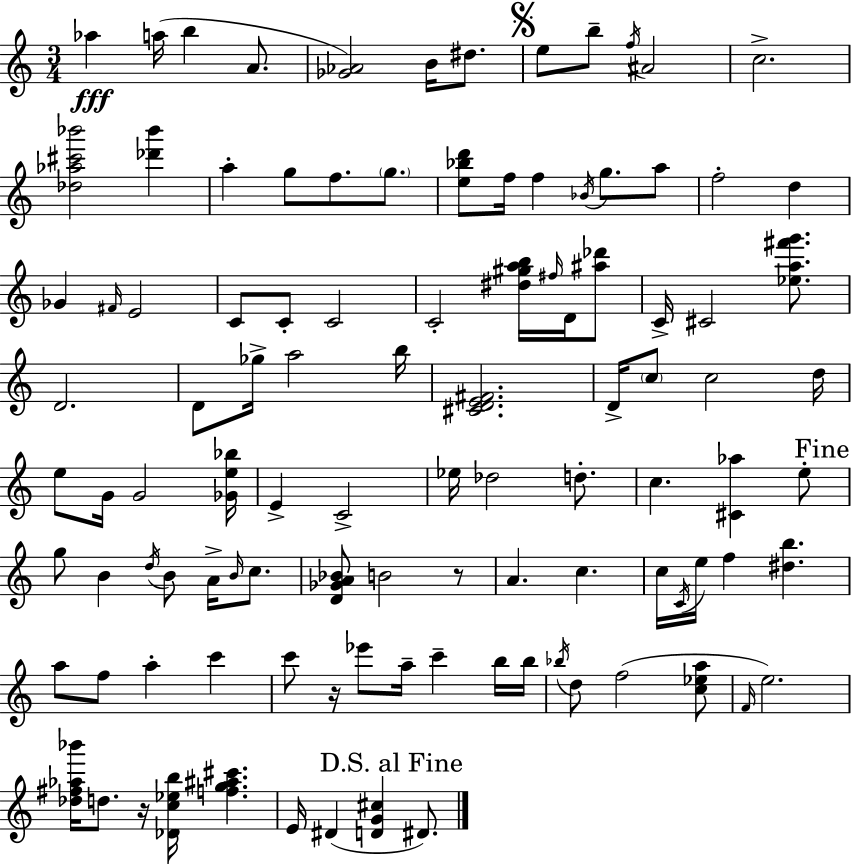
{
  \clef treble
  \numericTimeSignature
  \time 3/4
  \key c \major
  aes''4\fff a''16( b''4 a'8. | <ges' aes'>2) b'16 dis''8. | \mark \markup { \musicglyph "scripts.segno" } e''8 b''8-- \acciaccatura { f''16 } ais'2 | c''2.-> | \break <des'' aes'' cis''' bes'''>2 <des''' bes'''>4 | a''4-. g''8 f''8. \parenthesize g''8. | <e'' bes'' d'''>8 f''16 f''4 \acciaccatura { bes'16 } g''8. a''8 | f''2-. d''4 | \break ges'4 \grace { fis'16 } e'2 | c'8 c'8-. c'2 | c'2-. <dis'' gis'' a'' b''>16 \grace { fis''16 } d'16 <ais'' des'''>8 | c'16-> cis'2 <ees'' a'' fis''' g'''>8. | \break d'2. | d'8 ges''16-> a''2 b''16 | <cis' d' e' fis'>2. | d'16-> \parenthesize c''8 c''2 d''16 | \break e''8 g'16 g'2 <ges' e'' bes''>16 | e'4-> c'2-> | ees''16 des''2 d''8.-. | c''4. <cis' aes''>4 e''8-. | \break \once \override Score.RehearsalMark.break-visibility = #begin-of-line-invisible \once \override Score.RehearsalMark.self-alignment-X = #RIGHT \mark "Fine" g''8 b'4 \acciaccatura { d''16 } b'8 a'16-> \grace { b'16 } c''8. | <d' ges' a' bes'>8 b'2 r8 | a'4. c''4. | c''16 \acciaccatura { c'16 } e''16 f''4 <dis'' b''>4. | \break a''8 f''8 a''4-. c'''4 | c'''8 r16 ees'''8 a''16-- c'''4-- b''16 b''16 | \acciaccatura { bes''16 } d''8 f''2( <c'' ees'' a''>8 | \grace { f'16 }) e''2. | \break <des'' fis'' aes'' bes'''>16 d''8. r16 <des' c'' ees'' b''>16 <f'' g'' ais'' cis'''>4. | e'16 dis'4( <d' g' cis''>4 dis'8.) | \once \override Score.RehearsalMark.break-visibility = #begin-of-line-invisible \once \override Score.RehearsalMark.self-alignment-X = #RIGHT \mark "D.S. al Fine" \bar "|."
}